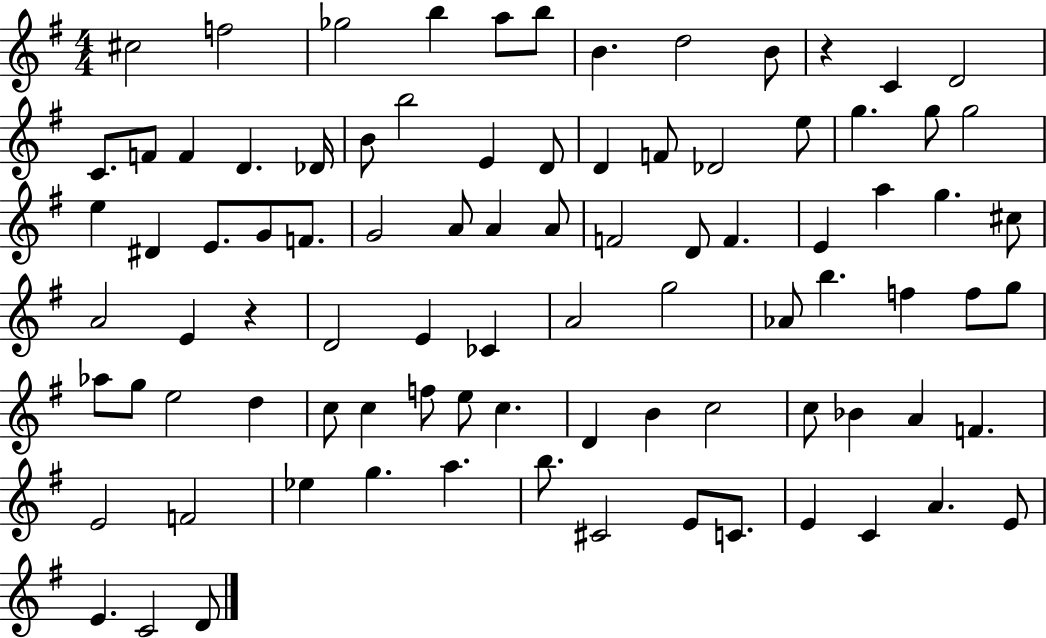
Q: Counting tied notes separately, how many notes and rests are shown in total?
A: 89